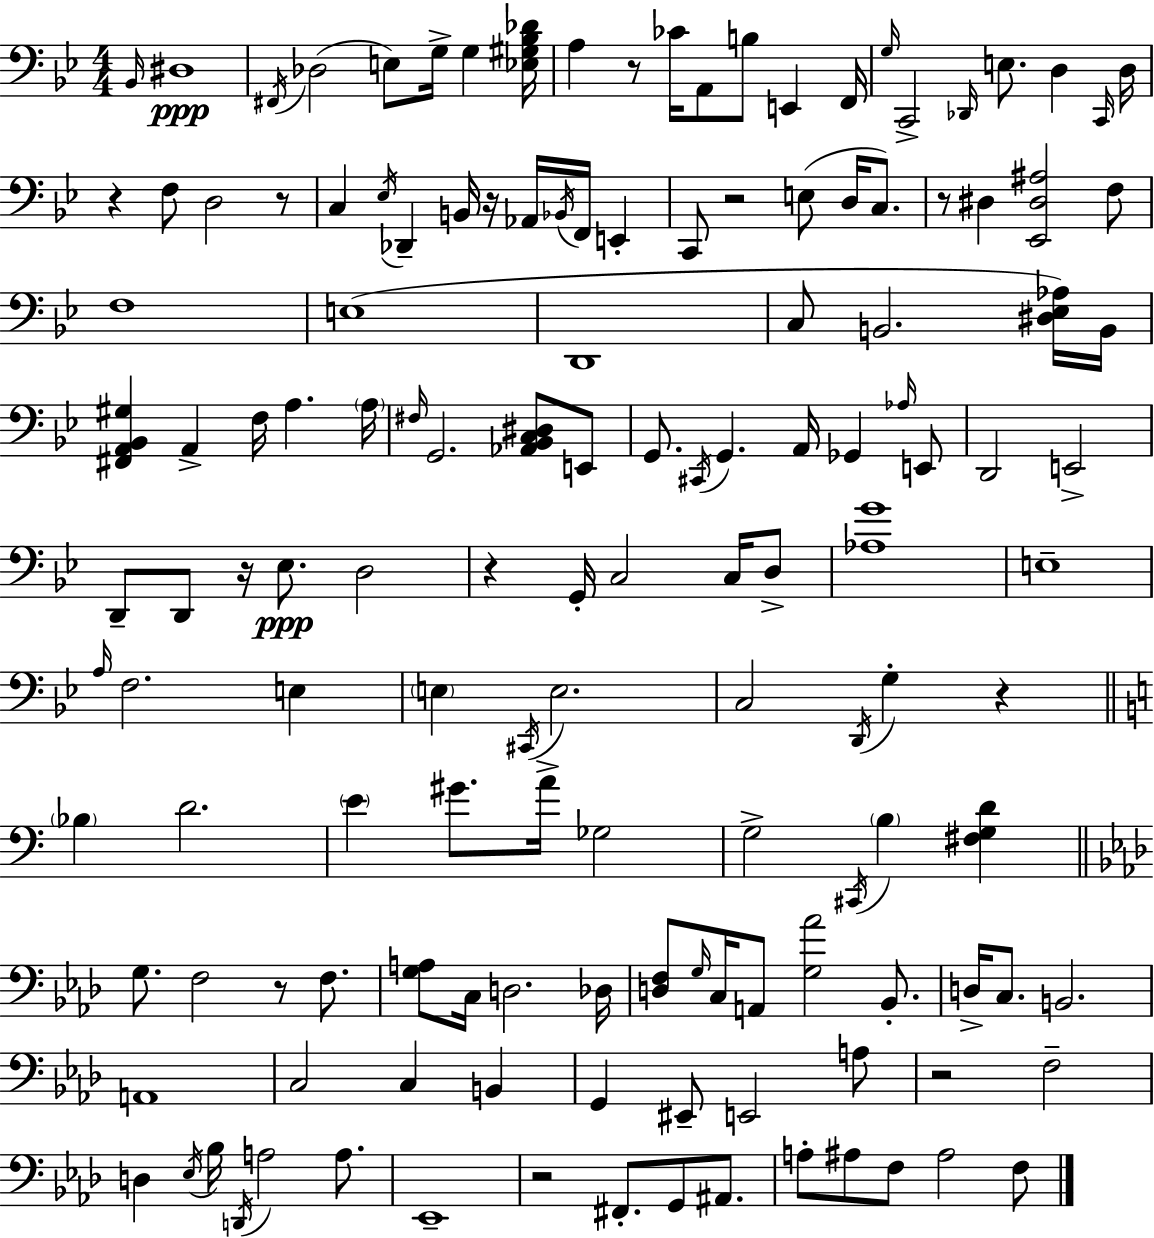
{
  \clef bass
  \numericTimeSignature
  \time 4/4
  \key bes \major
  \grace { bes,16 }\ppp dis1 | \acciaccatura { fis,16 }( des2 e8) g16-> g4 <ees gis bes des'>16 | a4 r8 ces'16 a,8 b8 e,4 f,16 | \grace { g16 } c,2-> \grace { des,16 } e8. d4 \grace { c,16 } d16 | \break r4 f8 d2 r8 | c4 \acciaccatura { ees16 } des,4-- b,16 r16 aes,16 \acciaccatura { bes,16 } f,16 e,4-. | c,8 r2 e8( d16 c8.) | r8 dis4 <ees, dis ais>2 f8 | \break f1 | e1( | d,1 | c8 b,2. <dis ees aes>16) b,16 | \break <fis, a, bes, gis>4 a,4-> f16 a4. \parenthesize a16 | \grace { fis16 } g,2. <aes, bes, c dis>8 e,8 | g,8. \acciaccatura { cis,16 } g,4. a,16 ges,4 \grace { aes16 } e,8 | d,2 e,2-> | \break d,8-- d,8 r16 ees8.\ppp d2 | r4 g,16-. c2 c16 d8-> | <aes g'>1 | e1-- | \break \grace { a16 } f2. e4 | \parenthesize e4 \acciaccatura { cis,16 } e2. | c2 \acciaccatura { d,16 } g4-. r4 | \bar "||" \break \key c \major \parenthesize bes4 d'2. | \parenthesize e'4 gis'8. a'16-> ges2 | g2-> \acciaccatura { cis,16 } \parenthesize b4 <fis g d'>4 | \bar "||" \break \key f \minor g8. f2 r8 f8. | <g a>8 c16 d2. des16 | <d f>8 \grace { g16 } c16 a,8 <g aes'>2 bes,8.-. | d16-> c8. b,2. | \break a,1 | c2 c4 b,4 | g,4 eis,8-- e,2 a8 | r2 f2-- | \break d4 \acciaccatura { ees16 } bes16 \acciaccatura { d,16 } a2 a8. | ees,1-- | r2 fis,8.-. g,8 ais,8. | a8-. ais8 f8 ais2 f8 | \break \bar "|."
}